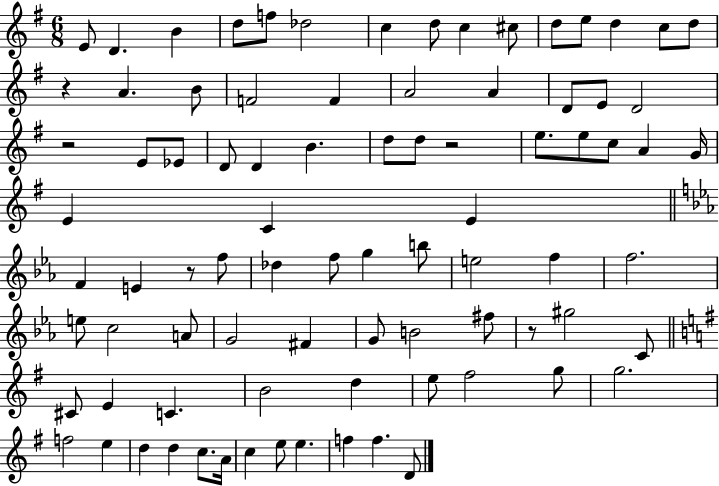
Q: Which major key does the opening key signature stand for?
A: G major